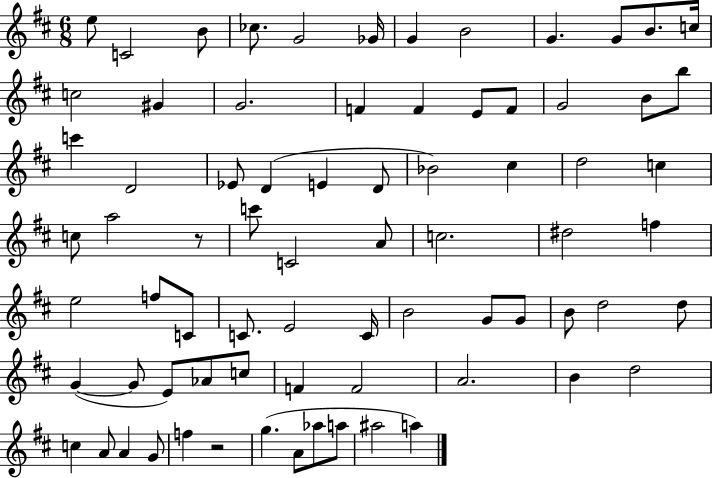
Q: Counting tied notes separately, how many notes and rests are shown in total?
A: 75